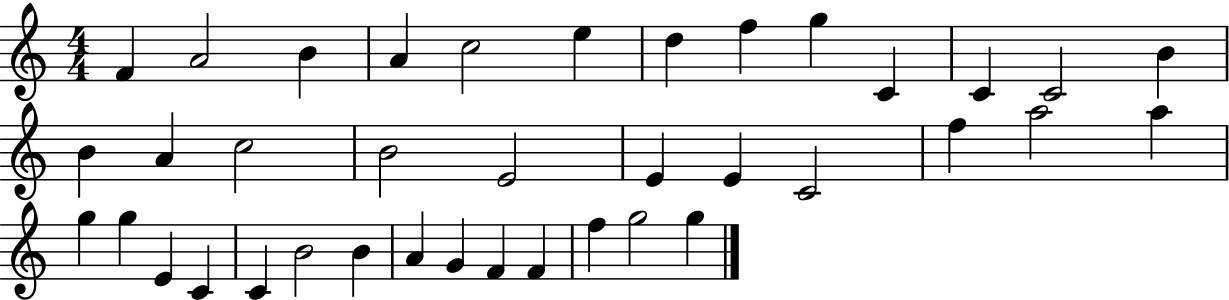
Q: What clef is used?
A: treble